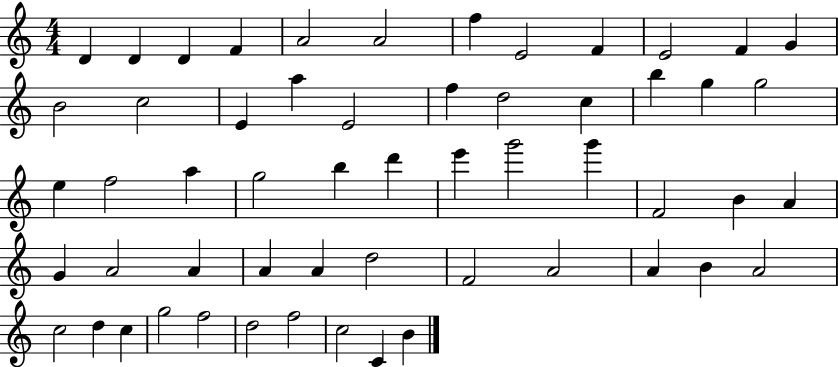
X:1
T:
M:4/4
L:1/8
K:C
D2 D2 D2 F2 | A4 A4 | f2 E4 F2 | E4 F2 G2 |
B4 c4 | E2 a2 E4 | f2 d4 c2 | b2 g2 g4 |
e2 f4 a2 | g4 b2 d'2 | e'2 g'4 g'2 | F4 B2 A2 |
G2 A4 A2 | A2 A2 d4 | F4 A4 | A2 B2 A4 |
c4 d2 c2 | g4 f4 | d4 f4 | c4 C2 B2 |]